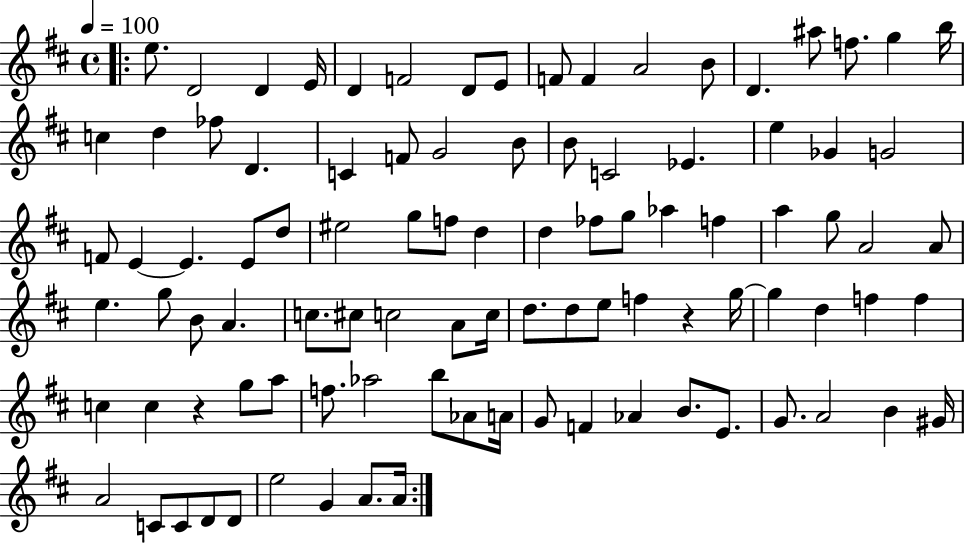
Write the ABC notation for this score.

X:1
T:
M:C
L:1/8
Q:1/4=100
K:D
|: e3/2 D4 D2 E/2 | D2 =F4 D E | =F =F2 A4 B | D3 ^a =f3/2 g2 b/2 |
=c2 d2 _f D3 | =C2 =F G4 B | B =C4 _E3 | e2 _G2 =G4 |
=F E2- E3 E d | ^e4 g =f d2 | d2 _f g _a2 =f2 | a2 g A4 A |
e3 g B A3 | =c3/2 ^c =c4 A =c/2 | d3/2 d e =f2 z2 g/2- | g2 d2 =f2 =f2 |
=c2 =c2 z2 g a | =f3/2 _a4 b _A =A/2 | G =F2 _A2 B3/2 E3/2 | G3/2 A4 B2 ^G/2 |
A4 =C =C D D | e4 G2 A3/2 A/2 :|